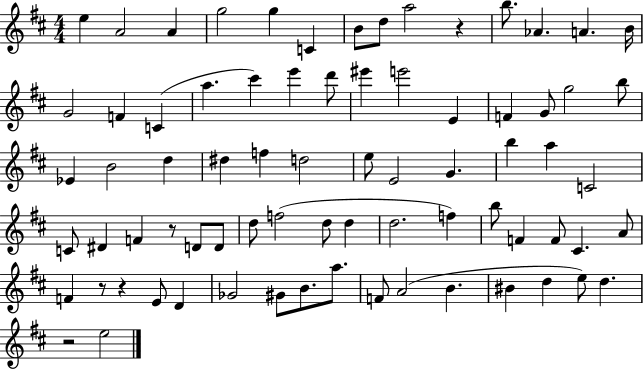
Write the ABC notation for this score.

X:1
T:
M:4/4
L:1/8
K:D
e2 A4 A2 | g4 g2 =C2 | B d a4 z2 | b3/2 _A3 =A3 B/2 |
G4 =F2 (=C2 | a3 c'2) e'2 d' | ^e'2 =e'4 =E2 | =F2 G g4 b |
_E2 B4 d2 | ^d2 =f2 =d4 | e E4 G3 | b2 a2 =C4 |
=C ^D2 =F2 z =D =D | d (=f4 d d2 | d6 =f2) | b =F2 =F C3 A |
=F2 z z2 E D2 | _G4 ^G B3/2 a3/2 | =F (A4 B3 | ^B2 d2 e) d3 |
z4 e4 |]